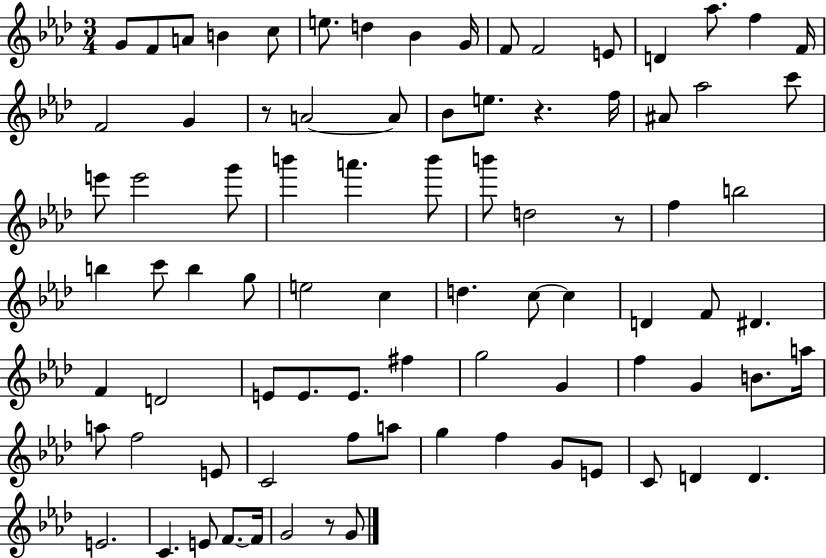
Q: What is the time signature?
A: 3/4